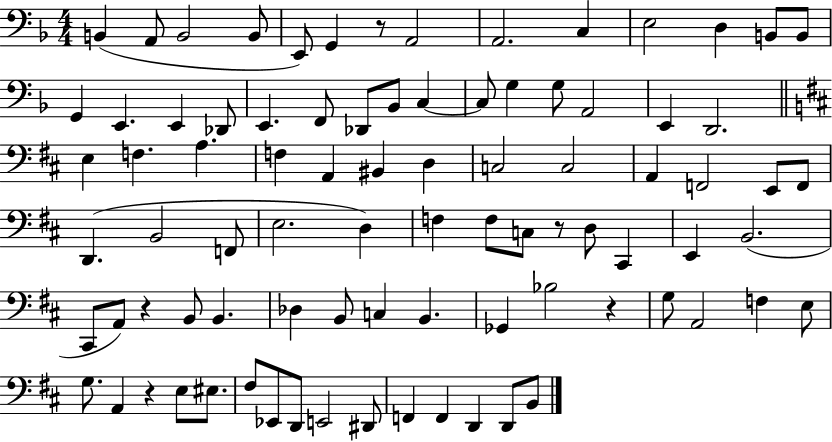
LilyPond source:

{
  \clef bass
  \numericTimeSignature
  \time 4/4
  \key f \major
  b,4( a,8 b,2 b,8 | e,8) g,4 r8 a,2 | a,2. c4 | e2 d4 b,8 b,8 | \break g,4 e,4. e,4 des,8 | e,4. f,8 des,8 bes,8 c4~ | c8 g4 g8 a,2 | e,4 d,2. | \break \bar "||" \break \key d \major e4 f4. a4. | f4 a,4 bis,4 d4 | c2 c2 | a,4 f,2 e,8 f,8 | \break d,4.( b,2 f,8 | e2. d4) | f4 f8 c8 r8 d8 cis,4 | e,4 b,2.( | \break cis,8 a,8) r4 b,8 b,4. | des4 b,8 c4 b,4. | ges,4 bes2 r4 | g8 a,2 f4 e8 | \break g8. a,4 r4 e8 eis8. | fis8 ees,8 d,8 e,2 dis,8 | f,4 f,4 d,4 d,8 b,8 | \bar "|."
}